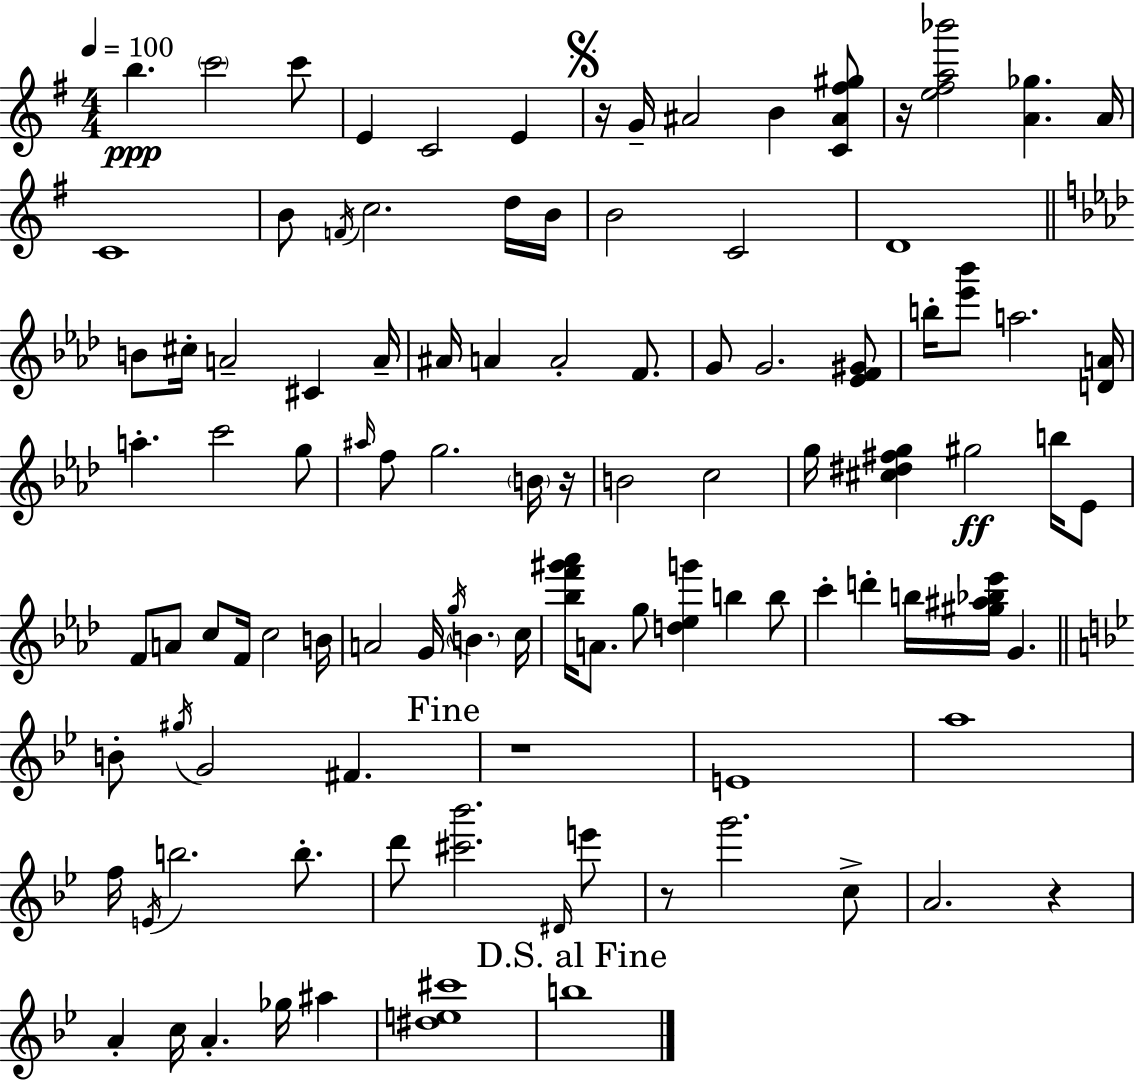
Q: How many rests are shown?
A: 6